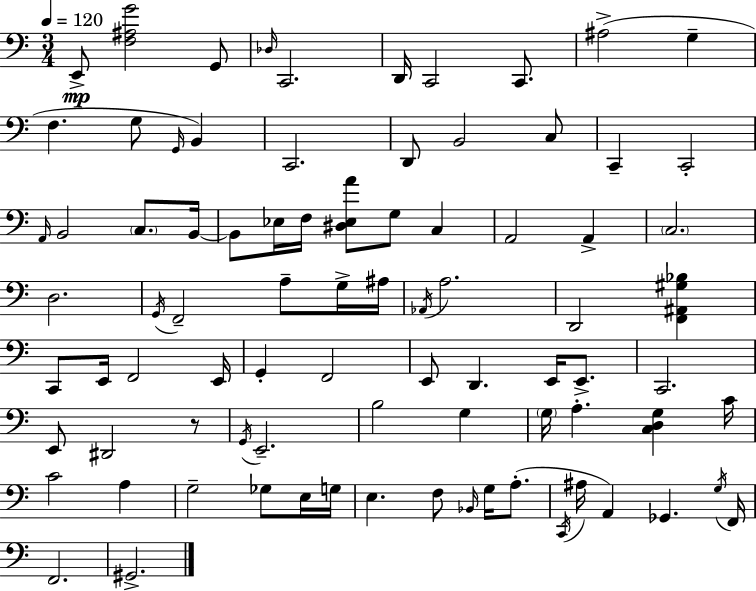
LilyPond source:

{
  \clef bass
  \numericTimeSignature
  \time 3/4
  \key a \minor
  \tempo 4 = 120
  e,8->\mp <f ais g'>2 g,8 | \grace { des16 } c,2. | d,16 c,2 c,8. | ais2->( g4-- | \break f4. g8 \grace { g,16 }) b,4 | c,2. | d,8 b,2 c8 | c,4-- c,2-. | \break \grace { a,16 } b,2 \parenthesize c8. b,16~ | b,8 ees16 f16 <dis ees a'>8 g8 c4 | a,2 a,4-> | \parenthesize c2. | \break d2. | \acciaccatura { g,16 } f,2-- a8-- g16-> ais16 | \acciaccatura { aes,16 } a2. | d,2 <f, ais, gis bes>4 | \break c,8 e,16 f,2 e,16 | g,4-. f,2 | e,8 d,4. e,16 e,8.-> | c,2. | \break e,8 dis,2 r8 | \acciaccatura { g,16 } e,2.-- | b2 g4 | \parenthesize g16 a4.-. <c d g>4 c'16 | \break c'2 a4 | g2-- ges8 e16 g16 | e4. f8 \grace { bes,16 } g16 a8.-.( | \acciaccatura { c,16 } ais16 a,4) ges,4. \acciaccatura { g16 } f,16 | \break f,2. | gis,2.-> | \bar "|."
}